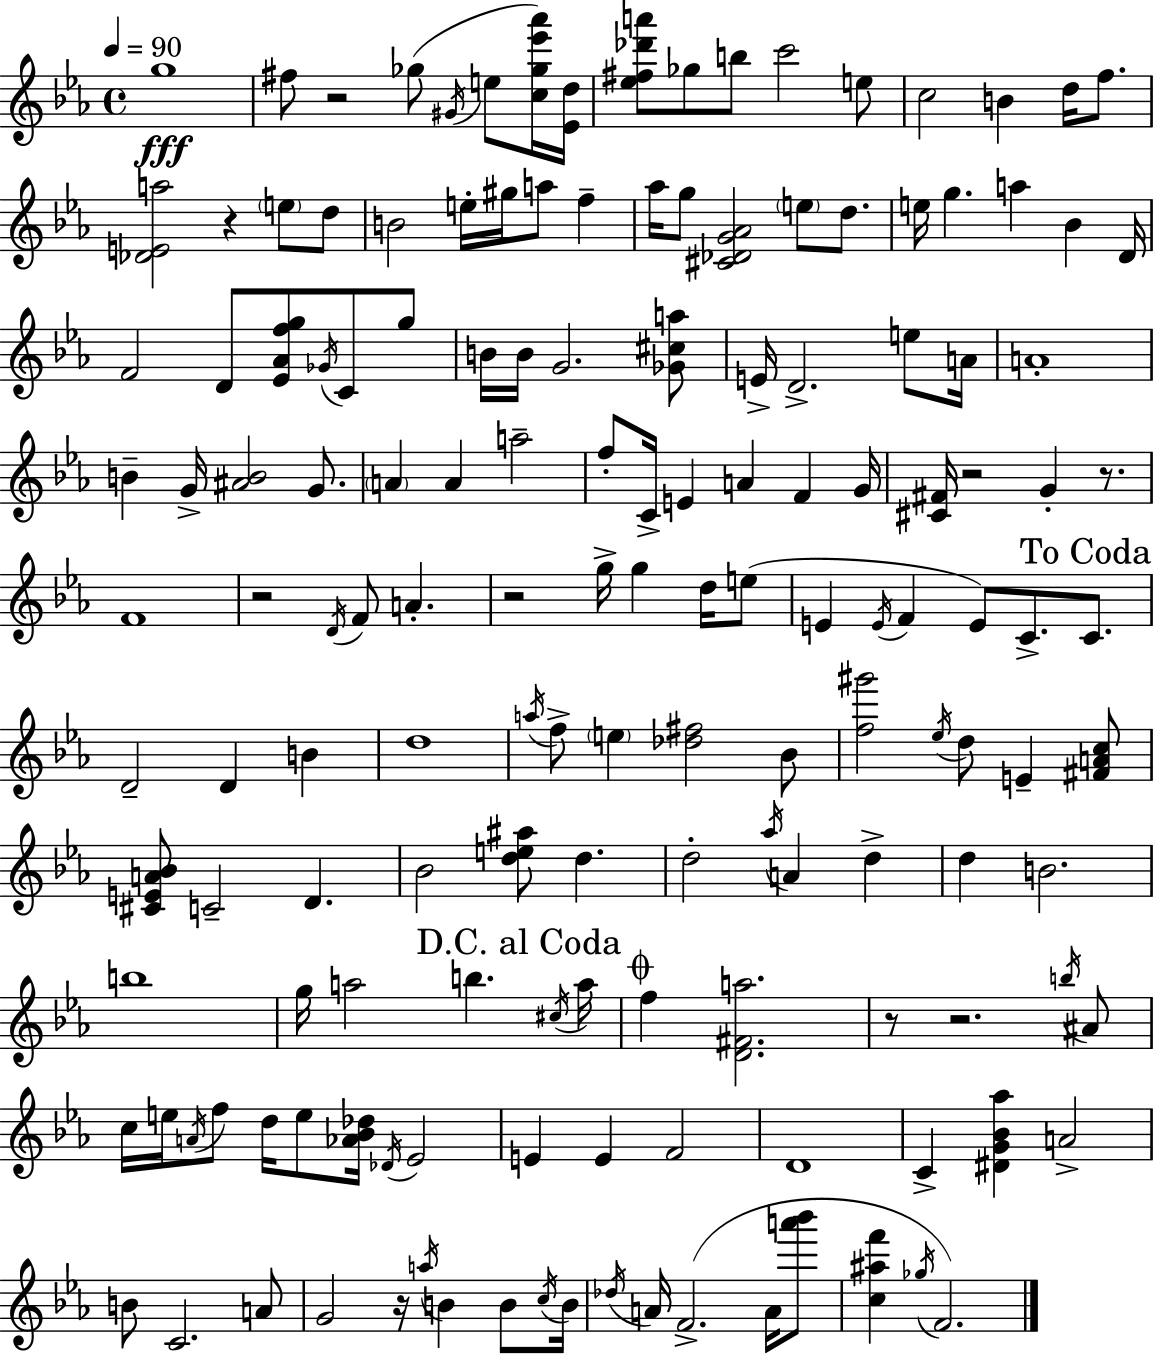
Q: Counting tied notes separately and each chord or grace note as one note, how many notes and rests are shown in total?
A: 156